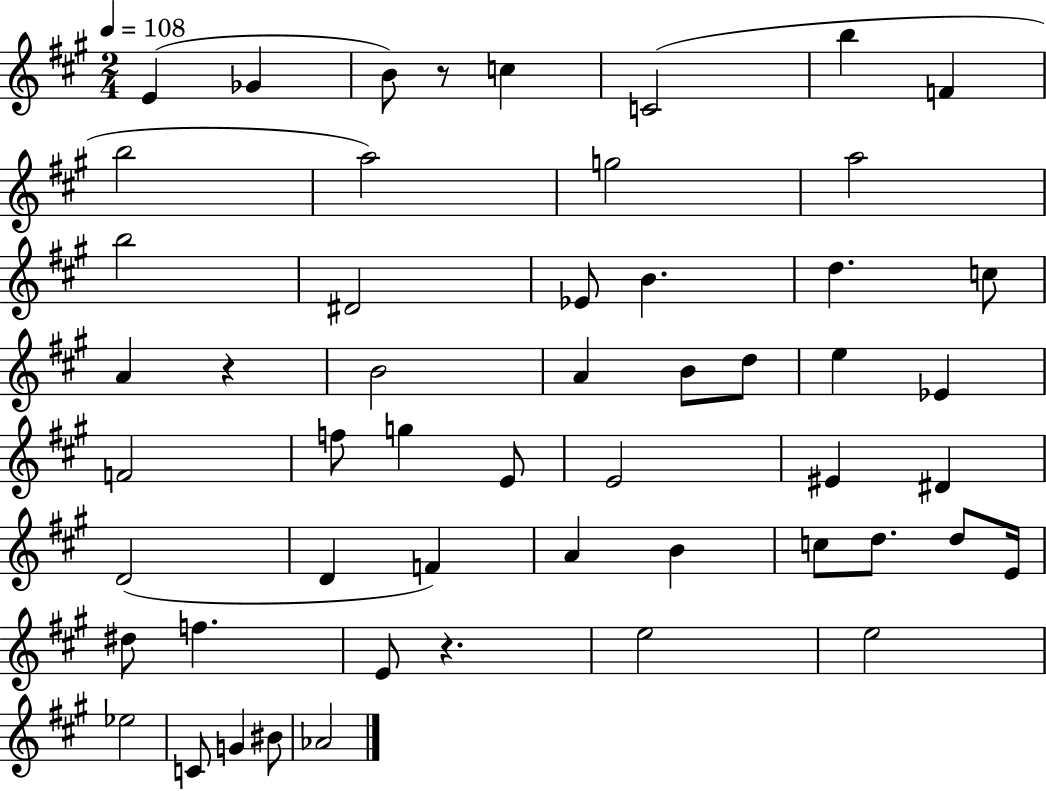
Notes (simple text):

E4/q Gb4/q B4/e R/e C5/q C4/h B5/q F4/q B5/h A5/h G5/h A5/h B5/h D#4/h Eb4/e B4/q. D5/q. C5/e A4/q R/q B4/h A4/q B4/e D5/e E5/q Eb4/q F4/h F5/e G5/q E4/e E4/h E#4/q D#4/q D4/h D4/q F4/q A4/q B4/q C5/e D5/e. D5/e E4/s D#5/e F5/q. E4/e R/q. E5/h E5/h Eb5/h C4/e G4/q B#4/e Ab4/h